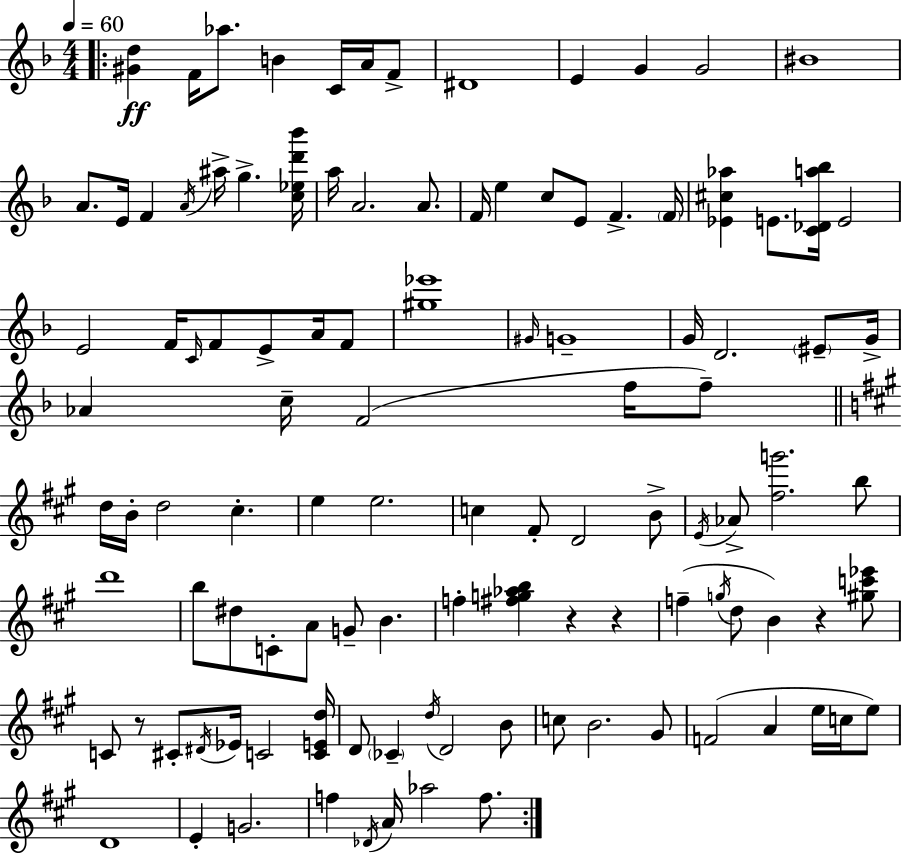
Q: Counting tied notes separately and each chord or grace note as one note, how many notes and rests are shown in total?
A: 110